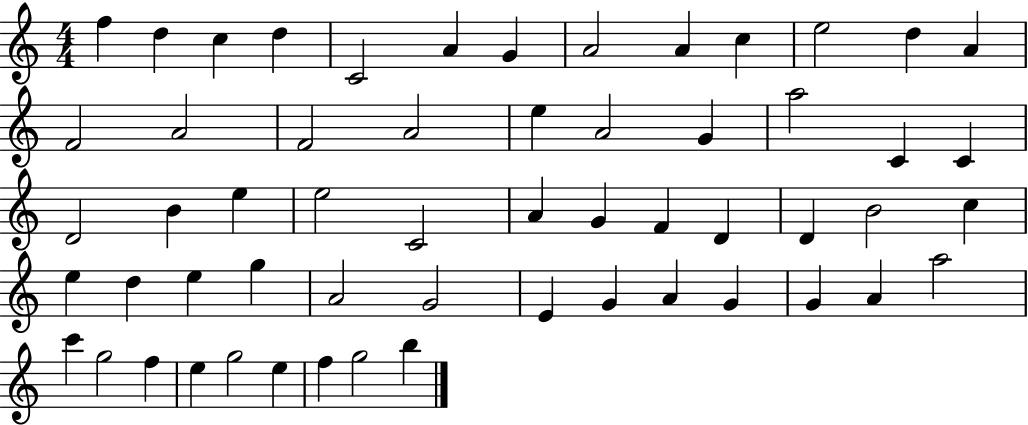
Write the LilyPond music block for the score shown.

{
  \clef treble
  \numericTimeSignature
  \time 4/4
  \key c \major
  f''4 d''4 c''4 d''4 | c'2 a'4 g'4 | a'2 a'4 c''4 | e''2 d''4 a'4 | \break f'2 a'2 | f'2 a'2 | e''4 a'2 g'4 | a''2 c'4 c'4 | \break d'2 b'4 e''4 | e''2 c'2 | a'4 g'4 f'4 d'4 | d'4 b'2 c''4 | \break e''4 d''4 e''4 g''4 | a'2 g'2 | e'4 g'4 a'4 g'4 | g'4 a'4 a''2 | \break c'''4 g''2 f''4 | e''4 g''2 e''4 | f''4 g''2 b''4 | \bar "|."
}